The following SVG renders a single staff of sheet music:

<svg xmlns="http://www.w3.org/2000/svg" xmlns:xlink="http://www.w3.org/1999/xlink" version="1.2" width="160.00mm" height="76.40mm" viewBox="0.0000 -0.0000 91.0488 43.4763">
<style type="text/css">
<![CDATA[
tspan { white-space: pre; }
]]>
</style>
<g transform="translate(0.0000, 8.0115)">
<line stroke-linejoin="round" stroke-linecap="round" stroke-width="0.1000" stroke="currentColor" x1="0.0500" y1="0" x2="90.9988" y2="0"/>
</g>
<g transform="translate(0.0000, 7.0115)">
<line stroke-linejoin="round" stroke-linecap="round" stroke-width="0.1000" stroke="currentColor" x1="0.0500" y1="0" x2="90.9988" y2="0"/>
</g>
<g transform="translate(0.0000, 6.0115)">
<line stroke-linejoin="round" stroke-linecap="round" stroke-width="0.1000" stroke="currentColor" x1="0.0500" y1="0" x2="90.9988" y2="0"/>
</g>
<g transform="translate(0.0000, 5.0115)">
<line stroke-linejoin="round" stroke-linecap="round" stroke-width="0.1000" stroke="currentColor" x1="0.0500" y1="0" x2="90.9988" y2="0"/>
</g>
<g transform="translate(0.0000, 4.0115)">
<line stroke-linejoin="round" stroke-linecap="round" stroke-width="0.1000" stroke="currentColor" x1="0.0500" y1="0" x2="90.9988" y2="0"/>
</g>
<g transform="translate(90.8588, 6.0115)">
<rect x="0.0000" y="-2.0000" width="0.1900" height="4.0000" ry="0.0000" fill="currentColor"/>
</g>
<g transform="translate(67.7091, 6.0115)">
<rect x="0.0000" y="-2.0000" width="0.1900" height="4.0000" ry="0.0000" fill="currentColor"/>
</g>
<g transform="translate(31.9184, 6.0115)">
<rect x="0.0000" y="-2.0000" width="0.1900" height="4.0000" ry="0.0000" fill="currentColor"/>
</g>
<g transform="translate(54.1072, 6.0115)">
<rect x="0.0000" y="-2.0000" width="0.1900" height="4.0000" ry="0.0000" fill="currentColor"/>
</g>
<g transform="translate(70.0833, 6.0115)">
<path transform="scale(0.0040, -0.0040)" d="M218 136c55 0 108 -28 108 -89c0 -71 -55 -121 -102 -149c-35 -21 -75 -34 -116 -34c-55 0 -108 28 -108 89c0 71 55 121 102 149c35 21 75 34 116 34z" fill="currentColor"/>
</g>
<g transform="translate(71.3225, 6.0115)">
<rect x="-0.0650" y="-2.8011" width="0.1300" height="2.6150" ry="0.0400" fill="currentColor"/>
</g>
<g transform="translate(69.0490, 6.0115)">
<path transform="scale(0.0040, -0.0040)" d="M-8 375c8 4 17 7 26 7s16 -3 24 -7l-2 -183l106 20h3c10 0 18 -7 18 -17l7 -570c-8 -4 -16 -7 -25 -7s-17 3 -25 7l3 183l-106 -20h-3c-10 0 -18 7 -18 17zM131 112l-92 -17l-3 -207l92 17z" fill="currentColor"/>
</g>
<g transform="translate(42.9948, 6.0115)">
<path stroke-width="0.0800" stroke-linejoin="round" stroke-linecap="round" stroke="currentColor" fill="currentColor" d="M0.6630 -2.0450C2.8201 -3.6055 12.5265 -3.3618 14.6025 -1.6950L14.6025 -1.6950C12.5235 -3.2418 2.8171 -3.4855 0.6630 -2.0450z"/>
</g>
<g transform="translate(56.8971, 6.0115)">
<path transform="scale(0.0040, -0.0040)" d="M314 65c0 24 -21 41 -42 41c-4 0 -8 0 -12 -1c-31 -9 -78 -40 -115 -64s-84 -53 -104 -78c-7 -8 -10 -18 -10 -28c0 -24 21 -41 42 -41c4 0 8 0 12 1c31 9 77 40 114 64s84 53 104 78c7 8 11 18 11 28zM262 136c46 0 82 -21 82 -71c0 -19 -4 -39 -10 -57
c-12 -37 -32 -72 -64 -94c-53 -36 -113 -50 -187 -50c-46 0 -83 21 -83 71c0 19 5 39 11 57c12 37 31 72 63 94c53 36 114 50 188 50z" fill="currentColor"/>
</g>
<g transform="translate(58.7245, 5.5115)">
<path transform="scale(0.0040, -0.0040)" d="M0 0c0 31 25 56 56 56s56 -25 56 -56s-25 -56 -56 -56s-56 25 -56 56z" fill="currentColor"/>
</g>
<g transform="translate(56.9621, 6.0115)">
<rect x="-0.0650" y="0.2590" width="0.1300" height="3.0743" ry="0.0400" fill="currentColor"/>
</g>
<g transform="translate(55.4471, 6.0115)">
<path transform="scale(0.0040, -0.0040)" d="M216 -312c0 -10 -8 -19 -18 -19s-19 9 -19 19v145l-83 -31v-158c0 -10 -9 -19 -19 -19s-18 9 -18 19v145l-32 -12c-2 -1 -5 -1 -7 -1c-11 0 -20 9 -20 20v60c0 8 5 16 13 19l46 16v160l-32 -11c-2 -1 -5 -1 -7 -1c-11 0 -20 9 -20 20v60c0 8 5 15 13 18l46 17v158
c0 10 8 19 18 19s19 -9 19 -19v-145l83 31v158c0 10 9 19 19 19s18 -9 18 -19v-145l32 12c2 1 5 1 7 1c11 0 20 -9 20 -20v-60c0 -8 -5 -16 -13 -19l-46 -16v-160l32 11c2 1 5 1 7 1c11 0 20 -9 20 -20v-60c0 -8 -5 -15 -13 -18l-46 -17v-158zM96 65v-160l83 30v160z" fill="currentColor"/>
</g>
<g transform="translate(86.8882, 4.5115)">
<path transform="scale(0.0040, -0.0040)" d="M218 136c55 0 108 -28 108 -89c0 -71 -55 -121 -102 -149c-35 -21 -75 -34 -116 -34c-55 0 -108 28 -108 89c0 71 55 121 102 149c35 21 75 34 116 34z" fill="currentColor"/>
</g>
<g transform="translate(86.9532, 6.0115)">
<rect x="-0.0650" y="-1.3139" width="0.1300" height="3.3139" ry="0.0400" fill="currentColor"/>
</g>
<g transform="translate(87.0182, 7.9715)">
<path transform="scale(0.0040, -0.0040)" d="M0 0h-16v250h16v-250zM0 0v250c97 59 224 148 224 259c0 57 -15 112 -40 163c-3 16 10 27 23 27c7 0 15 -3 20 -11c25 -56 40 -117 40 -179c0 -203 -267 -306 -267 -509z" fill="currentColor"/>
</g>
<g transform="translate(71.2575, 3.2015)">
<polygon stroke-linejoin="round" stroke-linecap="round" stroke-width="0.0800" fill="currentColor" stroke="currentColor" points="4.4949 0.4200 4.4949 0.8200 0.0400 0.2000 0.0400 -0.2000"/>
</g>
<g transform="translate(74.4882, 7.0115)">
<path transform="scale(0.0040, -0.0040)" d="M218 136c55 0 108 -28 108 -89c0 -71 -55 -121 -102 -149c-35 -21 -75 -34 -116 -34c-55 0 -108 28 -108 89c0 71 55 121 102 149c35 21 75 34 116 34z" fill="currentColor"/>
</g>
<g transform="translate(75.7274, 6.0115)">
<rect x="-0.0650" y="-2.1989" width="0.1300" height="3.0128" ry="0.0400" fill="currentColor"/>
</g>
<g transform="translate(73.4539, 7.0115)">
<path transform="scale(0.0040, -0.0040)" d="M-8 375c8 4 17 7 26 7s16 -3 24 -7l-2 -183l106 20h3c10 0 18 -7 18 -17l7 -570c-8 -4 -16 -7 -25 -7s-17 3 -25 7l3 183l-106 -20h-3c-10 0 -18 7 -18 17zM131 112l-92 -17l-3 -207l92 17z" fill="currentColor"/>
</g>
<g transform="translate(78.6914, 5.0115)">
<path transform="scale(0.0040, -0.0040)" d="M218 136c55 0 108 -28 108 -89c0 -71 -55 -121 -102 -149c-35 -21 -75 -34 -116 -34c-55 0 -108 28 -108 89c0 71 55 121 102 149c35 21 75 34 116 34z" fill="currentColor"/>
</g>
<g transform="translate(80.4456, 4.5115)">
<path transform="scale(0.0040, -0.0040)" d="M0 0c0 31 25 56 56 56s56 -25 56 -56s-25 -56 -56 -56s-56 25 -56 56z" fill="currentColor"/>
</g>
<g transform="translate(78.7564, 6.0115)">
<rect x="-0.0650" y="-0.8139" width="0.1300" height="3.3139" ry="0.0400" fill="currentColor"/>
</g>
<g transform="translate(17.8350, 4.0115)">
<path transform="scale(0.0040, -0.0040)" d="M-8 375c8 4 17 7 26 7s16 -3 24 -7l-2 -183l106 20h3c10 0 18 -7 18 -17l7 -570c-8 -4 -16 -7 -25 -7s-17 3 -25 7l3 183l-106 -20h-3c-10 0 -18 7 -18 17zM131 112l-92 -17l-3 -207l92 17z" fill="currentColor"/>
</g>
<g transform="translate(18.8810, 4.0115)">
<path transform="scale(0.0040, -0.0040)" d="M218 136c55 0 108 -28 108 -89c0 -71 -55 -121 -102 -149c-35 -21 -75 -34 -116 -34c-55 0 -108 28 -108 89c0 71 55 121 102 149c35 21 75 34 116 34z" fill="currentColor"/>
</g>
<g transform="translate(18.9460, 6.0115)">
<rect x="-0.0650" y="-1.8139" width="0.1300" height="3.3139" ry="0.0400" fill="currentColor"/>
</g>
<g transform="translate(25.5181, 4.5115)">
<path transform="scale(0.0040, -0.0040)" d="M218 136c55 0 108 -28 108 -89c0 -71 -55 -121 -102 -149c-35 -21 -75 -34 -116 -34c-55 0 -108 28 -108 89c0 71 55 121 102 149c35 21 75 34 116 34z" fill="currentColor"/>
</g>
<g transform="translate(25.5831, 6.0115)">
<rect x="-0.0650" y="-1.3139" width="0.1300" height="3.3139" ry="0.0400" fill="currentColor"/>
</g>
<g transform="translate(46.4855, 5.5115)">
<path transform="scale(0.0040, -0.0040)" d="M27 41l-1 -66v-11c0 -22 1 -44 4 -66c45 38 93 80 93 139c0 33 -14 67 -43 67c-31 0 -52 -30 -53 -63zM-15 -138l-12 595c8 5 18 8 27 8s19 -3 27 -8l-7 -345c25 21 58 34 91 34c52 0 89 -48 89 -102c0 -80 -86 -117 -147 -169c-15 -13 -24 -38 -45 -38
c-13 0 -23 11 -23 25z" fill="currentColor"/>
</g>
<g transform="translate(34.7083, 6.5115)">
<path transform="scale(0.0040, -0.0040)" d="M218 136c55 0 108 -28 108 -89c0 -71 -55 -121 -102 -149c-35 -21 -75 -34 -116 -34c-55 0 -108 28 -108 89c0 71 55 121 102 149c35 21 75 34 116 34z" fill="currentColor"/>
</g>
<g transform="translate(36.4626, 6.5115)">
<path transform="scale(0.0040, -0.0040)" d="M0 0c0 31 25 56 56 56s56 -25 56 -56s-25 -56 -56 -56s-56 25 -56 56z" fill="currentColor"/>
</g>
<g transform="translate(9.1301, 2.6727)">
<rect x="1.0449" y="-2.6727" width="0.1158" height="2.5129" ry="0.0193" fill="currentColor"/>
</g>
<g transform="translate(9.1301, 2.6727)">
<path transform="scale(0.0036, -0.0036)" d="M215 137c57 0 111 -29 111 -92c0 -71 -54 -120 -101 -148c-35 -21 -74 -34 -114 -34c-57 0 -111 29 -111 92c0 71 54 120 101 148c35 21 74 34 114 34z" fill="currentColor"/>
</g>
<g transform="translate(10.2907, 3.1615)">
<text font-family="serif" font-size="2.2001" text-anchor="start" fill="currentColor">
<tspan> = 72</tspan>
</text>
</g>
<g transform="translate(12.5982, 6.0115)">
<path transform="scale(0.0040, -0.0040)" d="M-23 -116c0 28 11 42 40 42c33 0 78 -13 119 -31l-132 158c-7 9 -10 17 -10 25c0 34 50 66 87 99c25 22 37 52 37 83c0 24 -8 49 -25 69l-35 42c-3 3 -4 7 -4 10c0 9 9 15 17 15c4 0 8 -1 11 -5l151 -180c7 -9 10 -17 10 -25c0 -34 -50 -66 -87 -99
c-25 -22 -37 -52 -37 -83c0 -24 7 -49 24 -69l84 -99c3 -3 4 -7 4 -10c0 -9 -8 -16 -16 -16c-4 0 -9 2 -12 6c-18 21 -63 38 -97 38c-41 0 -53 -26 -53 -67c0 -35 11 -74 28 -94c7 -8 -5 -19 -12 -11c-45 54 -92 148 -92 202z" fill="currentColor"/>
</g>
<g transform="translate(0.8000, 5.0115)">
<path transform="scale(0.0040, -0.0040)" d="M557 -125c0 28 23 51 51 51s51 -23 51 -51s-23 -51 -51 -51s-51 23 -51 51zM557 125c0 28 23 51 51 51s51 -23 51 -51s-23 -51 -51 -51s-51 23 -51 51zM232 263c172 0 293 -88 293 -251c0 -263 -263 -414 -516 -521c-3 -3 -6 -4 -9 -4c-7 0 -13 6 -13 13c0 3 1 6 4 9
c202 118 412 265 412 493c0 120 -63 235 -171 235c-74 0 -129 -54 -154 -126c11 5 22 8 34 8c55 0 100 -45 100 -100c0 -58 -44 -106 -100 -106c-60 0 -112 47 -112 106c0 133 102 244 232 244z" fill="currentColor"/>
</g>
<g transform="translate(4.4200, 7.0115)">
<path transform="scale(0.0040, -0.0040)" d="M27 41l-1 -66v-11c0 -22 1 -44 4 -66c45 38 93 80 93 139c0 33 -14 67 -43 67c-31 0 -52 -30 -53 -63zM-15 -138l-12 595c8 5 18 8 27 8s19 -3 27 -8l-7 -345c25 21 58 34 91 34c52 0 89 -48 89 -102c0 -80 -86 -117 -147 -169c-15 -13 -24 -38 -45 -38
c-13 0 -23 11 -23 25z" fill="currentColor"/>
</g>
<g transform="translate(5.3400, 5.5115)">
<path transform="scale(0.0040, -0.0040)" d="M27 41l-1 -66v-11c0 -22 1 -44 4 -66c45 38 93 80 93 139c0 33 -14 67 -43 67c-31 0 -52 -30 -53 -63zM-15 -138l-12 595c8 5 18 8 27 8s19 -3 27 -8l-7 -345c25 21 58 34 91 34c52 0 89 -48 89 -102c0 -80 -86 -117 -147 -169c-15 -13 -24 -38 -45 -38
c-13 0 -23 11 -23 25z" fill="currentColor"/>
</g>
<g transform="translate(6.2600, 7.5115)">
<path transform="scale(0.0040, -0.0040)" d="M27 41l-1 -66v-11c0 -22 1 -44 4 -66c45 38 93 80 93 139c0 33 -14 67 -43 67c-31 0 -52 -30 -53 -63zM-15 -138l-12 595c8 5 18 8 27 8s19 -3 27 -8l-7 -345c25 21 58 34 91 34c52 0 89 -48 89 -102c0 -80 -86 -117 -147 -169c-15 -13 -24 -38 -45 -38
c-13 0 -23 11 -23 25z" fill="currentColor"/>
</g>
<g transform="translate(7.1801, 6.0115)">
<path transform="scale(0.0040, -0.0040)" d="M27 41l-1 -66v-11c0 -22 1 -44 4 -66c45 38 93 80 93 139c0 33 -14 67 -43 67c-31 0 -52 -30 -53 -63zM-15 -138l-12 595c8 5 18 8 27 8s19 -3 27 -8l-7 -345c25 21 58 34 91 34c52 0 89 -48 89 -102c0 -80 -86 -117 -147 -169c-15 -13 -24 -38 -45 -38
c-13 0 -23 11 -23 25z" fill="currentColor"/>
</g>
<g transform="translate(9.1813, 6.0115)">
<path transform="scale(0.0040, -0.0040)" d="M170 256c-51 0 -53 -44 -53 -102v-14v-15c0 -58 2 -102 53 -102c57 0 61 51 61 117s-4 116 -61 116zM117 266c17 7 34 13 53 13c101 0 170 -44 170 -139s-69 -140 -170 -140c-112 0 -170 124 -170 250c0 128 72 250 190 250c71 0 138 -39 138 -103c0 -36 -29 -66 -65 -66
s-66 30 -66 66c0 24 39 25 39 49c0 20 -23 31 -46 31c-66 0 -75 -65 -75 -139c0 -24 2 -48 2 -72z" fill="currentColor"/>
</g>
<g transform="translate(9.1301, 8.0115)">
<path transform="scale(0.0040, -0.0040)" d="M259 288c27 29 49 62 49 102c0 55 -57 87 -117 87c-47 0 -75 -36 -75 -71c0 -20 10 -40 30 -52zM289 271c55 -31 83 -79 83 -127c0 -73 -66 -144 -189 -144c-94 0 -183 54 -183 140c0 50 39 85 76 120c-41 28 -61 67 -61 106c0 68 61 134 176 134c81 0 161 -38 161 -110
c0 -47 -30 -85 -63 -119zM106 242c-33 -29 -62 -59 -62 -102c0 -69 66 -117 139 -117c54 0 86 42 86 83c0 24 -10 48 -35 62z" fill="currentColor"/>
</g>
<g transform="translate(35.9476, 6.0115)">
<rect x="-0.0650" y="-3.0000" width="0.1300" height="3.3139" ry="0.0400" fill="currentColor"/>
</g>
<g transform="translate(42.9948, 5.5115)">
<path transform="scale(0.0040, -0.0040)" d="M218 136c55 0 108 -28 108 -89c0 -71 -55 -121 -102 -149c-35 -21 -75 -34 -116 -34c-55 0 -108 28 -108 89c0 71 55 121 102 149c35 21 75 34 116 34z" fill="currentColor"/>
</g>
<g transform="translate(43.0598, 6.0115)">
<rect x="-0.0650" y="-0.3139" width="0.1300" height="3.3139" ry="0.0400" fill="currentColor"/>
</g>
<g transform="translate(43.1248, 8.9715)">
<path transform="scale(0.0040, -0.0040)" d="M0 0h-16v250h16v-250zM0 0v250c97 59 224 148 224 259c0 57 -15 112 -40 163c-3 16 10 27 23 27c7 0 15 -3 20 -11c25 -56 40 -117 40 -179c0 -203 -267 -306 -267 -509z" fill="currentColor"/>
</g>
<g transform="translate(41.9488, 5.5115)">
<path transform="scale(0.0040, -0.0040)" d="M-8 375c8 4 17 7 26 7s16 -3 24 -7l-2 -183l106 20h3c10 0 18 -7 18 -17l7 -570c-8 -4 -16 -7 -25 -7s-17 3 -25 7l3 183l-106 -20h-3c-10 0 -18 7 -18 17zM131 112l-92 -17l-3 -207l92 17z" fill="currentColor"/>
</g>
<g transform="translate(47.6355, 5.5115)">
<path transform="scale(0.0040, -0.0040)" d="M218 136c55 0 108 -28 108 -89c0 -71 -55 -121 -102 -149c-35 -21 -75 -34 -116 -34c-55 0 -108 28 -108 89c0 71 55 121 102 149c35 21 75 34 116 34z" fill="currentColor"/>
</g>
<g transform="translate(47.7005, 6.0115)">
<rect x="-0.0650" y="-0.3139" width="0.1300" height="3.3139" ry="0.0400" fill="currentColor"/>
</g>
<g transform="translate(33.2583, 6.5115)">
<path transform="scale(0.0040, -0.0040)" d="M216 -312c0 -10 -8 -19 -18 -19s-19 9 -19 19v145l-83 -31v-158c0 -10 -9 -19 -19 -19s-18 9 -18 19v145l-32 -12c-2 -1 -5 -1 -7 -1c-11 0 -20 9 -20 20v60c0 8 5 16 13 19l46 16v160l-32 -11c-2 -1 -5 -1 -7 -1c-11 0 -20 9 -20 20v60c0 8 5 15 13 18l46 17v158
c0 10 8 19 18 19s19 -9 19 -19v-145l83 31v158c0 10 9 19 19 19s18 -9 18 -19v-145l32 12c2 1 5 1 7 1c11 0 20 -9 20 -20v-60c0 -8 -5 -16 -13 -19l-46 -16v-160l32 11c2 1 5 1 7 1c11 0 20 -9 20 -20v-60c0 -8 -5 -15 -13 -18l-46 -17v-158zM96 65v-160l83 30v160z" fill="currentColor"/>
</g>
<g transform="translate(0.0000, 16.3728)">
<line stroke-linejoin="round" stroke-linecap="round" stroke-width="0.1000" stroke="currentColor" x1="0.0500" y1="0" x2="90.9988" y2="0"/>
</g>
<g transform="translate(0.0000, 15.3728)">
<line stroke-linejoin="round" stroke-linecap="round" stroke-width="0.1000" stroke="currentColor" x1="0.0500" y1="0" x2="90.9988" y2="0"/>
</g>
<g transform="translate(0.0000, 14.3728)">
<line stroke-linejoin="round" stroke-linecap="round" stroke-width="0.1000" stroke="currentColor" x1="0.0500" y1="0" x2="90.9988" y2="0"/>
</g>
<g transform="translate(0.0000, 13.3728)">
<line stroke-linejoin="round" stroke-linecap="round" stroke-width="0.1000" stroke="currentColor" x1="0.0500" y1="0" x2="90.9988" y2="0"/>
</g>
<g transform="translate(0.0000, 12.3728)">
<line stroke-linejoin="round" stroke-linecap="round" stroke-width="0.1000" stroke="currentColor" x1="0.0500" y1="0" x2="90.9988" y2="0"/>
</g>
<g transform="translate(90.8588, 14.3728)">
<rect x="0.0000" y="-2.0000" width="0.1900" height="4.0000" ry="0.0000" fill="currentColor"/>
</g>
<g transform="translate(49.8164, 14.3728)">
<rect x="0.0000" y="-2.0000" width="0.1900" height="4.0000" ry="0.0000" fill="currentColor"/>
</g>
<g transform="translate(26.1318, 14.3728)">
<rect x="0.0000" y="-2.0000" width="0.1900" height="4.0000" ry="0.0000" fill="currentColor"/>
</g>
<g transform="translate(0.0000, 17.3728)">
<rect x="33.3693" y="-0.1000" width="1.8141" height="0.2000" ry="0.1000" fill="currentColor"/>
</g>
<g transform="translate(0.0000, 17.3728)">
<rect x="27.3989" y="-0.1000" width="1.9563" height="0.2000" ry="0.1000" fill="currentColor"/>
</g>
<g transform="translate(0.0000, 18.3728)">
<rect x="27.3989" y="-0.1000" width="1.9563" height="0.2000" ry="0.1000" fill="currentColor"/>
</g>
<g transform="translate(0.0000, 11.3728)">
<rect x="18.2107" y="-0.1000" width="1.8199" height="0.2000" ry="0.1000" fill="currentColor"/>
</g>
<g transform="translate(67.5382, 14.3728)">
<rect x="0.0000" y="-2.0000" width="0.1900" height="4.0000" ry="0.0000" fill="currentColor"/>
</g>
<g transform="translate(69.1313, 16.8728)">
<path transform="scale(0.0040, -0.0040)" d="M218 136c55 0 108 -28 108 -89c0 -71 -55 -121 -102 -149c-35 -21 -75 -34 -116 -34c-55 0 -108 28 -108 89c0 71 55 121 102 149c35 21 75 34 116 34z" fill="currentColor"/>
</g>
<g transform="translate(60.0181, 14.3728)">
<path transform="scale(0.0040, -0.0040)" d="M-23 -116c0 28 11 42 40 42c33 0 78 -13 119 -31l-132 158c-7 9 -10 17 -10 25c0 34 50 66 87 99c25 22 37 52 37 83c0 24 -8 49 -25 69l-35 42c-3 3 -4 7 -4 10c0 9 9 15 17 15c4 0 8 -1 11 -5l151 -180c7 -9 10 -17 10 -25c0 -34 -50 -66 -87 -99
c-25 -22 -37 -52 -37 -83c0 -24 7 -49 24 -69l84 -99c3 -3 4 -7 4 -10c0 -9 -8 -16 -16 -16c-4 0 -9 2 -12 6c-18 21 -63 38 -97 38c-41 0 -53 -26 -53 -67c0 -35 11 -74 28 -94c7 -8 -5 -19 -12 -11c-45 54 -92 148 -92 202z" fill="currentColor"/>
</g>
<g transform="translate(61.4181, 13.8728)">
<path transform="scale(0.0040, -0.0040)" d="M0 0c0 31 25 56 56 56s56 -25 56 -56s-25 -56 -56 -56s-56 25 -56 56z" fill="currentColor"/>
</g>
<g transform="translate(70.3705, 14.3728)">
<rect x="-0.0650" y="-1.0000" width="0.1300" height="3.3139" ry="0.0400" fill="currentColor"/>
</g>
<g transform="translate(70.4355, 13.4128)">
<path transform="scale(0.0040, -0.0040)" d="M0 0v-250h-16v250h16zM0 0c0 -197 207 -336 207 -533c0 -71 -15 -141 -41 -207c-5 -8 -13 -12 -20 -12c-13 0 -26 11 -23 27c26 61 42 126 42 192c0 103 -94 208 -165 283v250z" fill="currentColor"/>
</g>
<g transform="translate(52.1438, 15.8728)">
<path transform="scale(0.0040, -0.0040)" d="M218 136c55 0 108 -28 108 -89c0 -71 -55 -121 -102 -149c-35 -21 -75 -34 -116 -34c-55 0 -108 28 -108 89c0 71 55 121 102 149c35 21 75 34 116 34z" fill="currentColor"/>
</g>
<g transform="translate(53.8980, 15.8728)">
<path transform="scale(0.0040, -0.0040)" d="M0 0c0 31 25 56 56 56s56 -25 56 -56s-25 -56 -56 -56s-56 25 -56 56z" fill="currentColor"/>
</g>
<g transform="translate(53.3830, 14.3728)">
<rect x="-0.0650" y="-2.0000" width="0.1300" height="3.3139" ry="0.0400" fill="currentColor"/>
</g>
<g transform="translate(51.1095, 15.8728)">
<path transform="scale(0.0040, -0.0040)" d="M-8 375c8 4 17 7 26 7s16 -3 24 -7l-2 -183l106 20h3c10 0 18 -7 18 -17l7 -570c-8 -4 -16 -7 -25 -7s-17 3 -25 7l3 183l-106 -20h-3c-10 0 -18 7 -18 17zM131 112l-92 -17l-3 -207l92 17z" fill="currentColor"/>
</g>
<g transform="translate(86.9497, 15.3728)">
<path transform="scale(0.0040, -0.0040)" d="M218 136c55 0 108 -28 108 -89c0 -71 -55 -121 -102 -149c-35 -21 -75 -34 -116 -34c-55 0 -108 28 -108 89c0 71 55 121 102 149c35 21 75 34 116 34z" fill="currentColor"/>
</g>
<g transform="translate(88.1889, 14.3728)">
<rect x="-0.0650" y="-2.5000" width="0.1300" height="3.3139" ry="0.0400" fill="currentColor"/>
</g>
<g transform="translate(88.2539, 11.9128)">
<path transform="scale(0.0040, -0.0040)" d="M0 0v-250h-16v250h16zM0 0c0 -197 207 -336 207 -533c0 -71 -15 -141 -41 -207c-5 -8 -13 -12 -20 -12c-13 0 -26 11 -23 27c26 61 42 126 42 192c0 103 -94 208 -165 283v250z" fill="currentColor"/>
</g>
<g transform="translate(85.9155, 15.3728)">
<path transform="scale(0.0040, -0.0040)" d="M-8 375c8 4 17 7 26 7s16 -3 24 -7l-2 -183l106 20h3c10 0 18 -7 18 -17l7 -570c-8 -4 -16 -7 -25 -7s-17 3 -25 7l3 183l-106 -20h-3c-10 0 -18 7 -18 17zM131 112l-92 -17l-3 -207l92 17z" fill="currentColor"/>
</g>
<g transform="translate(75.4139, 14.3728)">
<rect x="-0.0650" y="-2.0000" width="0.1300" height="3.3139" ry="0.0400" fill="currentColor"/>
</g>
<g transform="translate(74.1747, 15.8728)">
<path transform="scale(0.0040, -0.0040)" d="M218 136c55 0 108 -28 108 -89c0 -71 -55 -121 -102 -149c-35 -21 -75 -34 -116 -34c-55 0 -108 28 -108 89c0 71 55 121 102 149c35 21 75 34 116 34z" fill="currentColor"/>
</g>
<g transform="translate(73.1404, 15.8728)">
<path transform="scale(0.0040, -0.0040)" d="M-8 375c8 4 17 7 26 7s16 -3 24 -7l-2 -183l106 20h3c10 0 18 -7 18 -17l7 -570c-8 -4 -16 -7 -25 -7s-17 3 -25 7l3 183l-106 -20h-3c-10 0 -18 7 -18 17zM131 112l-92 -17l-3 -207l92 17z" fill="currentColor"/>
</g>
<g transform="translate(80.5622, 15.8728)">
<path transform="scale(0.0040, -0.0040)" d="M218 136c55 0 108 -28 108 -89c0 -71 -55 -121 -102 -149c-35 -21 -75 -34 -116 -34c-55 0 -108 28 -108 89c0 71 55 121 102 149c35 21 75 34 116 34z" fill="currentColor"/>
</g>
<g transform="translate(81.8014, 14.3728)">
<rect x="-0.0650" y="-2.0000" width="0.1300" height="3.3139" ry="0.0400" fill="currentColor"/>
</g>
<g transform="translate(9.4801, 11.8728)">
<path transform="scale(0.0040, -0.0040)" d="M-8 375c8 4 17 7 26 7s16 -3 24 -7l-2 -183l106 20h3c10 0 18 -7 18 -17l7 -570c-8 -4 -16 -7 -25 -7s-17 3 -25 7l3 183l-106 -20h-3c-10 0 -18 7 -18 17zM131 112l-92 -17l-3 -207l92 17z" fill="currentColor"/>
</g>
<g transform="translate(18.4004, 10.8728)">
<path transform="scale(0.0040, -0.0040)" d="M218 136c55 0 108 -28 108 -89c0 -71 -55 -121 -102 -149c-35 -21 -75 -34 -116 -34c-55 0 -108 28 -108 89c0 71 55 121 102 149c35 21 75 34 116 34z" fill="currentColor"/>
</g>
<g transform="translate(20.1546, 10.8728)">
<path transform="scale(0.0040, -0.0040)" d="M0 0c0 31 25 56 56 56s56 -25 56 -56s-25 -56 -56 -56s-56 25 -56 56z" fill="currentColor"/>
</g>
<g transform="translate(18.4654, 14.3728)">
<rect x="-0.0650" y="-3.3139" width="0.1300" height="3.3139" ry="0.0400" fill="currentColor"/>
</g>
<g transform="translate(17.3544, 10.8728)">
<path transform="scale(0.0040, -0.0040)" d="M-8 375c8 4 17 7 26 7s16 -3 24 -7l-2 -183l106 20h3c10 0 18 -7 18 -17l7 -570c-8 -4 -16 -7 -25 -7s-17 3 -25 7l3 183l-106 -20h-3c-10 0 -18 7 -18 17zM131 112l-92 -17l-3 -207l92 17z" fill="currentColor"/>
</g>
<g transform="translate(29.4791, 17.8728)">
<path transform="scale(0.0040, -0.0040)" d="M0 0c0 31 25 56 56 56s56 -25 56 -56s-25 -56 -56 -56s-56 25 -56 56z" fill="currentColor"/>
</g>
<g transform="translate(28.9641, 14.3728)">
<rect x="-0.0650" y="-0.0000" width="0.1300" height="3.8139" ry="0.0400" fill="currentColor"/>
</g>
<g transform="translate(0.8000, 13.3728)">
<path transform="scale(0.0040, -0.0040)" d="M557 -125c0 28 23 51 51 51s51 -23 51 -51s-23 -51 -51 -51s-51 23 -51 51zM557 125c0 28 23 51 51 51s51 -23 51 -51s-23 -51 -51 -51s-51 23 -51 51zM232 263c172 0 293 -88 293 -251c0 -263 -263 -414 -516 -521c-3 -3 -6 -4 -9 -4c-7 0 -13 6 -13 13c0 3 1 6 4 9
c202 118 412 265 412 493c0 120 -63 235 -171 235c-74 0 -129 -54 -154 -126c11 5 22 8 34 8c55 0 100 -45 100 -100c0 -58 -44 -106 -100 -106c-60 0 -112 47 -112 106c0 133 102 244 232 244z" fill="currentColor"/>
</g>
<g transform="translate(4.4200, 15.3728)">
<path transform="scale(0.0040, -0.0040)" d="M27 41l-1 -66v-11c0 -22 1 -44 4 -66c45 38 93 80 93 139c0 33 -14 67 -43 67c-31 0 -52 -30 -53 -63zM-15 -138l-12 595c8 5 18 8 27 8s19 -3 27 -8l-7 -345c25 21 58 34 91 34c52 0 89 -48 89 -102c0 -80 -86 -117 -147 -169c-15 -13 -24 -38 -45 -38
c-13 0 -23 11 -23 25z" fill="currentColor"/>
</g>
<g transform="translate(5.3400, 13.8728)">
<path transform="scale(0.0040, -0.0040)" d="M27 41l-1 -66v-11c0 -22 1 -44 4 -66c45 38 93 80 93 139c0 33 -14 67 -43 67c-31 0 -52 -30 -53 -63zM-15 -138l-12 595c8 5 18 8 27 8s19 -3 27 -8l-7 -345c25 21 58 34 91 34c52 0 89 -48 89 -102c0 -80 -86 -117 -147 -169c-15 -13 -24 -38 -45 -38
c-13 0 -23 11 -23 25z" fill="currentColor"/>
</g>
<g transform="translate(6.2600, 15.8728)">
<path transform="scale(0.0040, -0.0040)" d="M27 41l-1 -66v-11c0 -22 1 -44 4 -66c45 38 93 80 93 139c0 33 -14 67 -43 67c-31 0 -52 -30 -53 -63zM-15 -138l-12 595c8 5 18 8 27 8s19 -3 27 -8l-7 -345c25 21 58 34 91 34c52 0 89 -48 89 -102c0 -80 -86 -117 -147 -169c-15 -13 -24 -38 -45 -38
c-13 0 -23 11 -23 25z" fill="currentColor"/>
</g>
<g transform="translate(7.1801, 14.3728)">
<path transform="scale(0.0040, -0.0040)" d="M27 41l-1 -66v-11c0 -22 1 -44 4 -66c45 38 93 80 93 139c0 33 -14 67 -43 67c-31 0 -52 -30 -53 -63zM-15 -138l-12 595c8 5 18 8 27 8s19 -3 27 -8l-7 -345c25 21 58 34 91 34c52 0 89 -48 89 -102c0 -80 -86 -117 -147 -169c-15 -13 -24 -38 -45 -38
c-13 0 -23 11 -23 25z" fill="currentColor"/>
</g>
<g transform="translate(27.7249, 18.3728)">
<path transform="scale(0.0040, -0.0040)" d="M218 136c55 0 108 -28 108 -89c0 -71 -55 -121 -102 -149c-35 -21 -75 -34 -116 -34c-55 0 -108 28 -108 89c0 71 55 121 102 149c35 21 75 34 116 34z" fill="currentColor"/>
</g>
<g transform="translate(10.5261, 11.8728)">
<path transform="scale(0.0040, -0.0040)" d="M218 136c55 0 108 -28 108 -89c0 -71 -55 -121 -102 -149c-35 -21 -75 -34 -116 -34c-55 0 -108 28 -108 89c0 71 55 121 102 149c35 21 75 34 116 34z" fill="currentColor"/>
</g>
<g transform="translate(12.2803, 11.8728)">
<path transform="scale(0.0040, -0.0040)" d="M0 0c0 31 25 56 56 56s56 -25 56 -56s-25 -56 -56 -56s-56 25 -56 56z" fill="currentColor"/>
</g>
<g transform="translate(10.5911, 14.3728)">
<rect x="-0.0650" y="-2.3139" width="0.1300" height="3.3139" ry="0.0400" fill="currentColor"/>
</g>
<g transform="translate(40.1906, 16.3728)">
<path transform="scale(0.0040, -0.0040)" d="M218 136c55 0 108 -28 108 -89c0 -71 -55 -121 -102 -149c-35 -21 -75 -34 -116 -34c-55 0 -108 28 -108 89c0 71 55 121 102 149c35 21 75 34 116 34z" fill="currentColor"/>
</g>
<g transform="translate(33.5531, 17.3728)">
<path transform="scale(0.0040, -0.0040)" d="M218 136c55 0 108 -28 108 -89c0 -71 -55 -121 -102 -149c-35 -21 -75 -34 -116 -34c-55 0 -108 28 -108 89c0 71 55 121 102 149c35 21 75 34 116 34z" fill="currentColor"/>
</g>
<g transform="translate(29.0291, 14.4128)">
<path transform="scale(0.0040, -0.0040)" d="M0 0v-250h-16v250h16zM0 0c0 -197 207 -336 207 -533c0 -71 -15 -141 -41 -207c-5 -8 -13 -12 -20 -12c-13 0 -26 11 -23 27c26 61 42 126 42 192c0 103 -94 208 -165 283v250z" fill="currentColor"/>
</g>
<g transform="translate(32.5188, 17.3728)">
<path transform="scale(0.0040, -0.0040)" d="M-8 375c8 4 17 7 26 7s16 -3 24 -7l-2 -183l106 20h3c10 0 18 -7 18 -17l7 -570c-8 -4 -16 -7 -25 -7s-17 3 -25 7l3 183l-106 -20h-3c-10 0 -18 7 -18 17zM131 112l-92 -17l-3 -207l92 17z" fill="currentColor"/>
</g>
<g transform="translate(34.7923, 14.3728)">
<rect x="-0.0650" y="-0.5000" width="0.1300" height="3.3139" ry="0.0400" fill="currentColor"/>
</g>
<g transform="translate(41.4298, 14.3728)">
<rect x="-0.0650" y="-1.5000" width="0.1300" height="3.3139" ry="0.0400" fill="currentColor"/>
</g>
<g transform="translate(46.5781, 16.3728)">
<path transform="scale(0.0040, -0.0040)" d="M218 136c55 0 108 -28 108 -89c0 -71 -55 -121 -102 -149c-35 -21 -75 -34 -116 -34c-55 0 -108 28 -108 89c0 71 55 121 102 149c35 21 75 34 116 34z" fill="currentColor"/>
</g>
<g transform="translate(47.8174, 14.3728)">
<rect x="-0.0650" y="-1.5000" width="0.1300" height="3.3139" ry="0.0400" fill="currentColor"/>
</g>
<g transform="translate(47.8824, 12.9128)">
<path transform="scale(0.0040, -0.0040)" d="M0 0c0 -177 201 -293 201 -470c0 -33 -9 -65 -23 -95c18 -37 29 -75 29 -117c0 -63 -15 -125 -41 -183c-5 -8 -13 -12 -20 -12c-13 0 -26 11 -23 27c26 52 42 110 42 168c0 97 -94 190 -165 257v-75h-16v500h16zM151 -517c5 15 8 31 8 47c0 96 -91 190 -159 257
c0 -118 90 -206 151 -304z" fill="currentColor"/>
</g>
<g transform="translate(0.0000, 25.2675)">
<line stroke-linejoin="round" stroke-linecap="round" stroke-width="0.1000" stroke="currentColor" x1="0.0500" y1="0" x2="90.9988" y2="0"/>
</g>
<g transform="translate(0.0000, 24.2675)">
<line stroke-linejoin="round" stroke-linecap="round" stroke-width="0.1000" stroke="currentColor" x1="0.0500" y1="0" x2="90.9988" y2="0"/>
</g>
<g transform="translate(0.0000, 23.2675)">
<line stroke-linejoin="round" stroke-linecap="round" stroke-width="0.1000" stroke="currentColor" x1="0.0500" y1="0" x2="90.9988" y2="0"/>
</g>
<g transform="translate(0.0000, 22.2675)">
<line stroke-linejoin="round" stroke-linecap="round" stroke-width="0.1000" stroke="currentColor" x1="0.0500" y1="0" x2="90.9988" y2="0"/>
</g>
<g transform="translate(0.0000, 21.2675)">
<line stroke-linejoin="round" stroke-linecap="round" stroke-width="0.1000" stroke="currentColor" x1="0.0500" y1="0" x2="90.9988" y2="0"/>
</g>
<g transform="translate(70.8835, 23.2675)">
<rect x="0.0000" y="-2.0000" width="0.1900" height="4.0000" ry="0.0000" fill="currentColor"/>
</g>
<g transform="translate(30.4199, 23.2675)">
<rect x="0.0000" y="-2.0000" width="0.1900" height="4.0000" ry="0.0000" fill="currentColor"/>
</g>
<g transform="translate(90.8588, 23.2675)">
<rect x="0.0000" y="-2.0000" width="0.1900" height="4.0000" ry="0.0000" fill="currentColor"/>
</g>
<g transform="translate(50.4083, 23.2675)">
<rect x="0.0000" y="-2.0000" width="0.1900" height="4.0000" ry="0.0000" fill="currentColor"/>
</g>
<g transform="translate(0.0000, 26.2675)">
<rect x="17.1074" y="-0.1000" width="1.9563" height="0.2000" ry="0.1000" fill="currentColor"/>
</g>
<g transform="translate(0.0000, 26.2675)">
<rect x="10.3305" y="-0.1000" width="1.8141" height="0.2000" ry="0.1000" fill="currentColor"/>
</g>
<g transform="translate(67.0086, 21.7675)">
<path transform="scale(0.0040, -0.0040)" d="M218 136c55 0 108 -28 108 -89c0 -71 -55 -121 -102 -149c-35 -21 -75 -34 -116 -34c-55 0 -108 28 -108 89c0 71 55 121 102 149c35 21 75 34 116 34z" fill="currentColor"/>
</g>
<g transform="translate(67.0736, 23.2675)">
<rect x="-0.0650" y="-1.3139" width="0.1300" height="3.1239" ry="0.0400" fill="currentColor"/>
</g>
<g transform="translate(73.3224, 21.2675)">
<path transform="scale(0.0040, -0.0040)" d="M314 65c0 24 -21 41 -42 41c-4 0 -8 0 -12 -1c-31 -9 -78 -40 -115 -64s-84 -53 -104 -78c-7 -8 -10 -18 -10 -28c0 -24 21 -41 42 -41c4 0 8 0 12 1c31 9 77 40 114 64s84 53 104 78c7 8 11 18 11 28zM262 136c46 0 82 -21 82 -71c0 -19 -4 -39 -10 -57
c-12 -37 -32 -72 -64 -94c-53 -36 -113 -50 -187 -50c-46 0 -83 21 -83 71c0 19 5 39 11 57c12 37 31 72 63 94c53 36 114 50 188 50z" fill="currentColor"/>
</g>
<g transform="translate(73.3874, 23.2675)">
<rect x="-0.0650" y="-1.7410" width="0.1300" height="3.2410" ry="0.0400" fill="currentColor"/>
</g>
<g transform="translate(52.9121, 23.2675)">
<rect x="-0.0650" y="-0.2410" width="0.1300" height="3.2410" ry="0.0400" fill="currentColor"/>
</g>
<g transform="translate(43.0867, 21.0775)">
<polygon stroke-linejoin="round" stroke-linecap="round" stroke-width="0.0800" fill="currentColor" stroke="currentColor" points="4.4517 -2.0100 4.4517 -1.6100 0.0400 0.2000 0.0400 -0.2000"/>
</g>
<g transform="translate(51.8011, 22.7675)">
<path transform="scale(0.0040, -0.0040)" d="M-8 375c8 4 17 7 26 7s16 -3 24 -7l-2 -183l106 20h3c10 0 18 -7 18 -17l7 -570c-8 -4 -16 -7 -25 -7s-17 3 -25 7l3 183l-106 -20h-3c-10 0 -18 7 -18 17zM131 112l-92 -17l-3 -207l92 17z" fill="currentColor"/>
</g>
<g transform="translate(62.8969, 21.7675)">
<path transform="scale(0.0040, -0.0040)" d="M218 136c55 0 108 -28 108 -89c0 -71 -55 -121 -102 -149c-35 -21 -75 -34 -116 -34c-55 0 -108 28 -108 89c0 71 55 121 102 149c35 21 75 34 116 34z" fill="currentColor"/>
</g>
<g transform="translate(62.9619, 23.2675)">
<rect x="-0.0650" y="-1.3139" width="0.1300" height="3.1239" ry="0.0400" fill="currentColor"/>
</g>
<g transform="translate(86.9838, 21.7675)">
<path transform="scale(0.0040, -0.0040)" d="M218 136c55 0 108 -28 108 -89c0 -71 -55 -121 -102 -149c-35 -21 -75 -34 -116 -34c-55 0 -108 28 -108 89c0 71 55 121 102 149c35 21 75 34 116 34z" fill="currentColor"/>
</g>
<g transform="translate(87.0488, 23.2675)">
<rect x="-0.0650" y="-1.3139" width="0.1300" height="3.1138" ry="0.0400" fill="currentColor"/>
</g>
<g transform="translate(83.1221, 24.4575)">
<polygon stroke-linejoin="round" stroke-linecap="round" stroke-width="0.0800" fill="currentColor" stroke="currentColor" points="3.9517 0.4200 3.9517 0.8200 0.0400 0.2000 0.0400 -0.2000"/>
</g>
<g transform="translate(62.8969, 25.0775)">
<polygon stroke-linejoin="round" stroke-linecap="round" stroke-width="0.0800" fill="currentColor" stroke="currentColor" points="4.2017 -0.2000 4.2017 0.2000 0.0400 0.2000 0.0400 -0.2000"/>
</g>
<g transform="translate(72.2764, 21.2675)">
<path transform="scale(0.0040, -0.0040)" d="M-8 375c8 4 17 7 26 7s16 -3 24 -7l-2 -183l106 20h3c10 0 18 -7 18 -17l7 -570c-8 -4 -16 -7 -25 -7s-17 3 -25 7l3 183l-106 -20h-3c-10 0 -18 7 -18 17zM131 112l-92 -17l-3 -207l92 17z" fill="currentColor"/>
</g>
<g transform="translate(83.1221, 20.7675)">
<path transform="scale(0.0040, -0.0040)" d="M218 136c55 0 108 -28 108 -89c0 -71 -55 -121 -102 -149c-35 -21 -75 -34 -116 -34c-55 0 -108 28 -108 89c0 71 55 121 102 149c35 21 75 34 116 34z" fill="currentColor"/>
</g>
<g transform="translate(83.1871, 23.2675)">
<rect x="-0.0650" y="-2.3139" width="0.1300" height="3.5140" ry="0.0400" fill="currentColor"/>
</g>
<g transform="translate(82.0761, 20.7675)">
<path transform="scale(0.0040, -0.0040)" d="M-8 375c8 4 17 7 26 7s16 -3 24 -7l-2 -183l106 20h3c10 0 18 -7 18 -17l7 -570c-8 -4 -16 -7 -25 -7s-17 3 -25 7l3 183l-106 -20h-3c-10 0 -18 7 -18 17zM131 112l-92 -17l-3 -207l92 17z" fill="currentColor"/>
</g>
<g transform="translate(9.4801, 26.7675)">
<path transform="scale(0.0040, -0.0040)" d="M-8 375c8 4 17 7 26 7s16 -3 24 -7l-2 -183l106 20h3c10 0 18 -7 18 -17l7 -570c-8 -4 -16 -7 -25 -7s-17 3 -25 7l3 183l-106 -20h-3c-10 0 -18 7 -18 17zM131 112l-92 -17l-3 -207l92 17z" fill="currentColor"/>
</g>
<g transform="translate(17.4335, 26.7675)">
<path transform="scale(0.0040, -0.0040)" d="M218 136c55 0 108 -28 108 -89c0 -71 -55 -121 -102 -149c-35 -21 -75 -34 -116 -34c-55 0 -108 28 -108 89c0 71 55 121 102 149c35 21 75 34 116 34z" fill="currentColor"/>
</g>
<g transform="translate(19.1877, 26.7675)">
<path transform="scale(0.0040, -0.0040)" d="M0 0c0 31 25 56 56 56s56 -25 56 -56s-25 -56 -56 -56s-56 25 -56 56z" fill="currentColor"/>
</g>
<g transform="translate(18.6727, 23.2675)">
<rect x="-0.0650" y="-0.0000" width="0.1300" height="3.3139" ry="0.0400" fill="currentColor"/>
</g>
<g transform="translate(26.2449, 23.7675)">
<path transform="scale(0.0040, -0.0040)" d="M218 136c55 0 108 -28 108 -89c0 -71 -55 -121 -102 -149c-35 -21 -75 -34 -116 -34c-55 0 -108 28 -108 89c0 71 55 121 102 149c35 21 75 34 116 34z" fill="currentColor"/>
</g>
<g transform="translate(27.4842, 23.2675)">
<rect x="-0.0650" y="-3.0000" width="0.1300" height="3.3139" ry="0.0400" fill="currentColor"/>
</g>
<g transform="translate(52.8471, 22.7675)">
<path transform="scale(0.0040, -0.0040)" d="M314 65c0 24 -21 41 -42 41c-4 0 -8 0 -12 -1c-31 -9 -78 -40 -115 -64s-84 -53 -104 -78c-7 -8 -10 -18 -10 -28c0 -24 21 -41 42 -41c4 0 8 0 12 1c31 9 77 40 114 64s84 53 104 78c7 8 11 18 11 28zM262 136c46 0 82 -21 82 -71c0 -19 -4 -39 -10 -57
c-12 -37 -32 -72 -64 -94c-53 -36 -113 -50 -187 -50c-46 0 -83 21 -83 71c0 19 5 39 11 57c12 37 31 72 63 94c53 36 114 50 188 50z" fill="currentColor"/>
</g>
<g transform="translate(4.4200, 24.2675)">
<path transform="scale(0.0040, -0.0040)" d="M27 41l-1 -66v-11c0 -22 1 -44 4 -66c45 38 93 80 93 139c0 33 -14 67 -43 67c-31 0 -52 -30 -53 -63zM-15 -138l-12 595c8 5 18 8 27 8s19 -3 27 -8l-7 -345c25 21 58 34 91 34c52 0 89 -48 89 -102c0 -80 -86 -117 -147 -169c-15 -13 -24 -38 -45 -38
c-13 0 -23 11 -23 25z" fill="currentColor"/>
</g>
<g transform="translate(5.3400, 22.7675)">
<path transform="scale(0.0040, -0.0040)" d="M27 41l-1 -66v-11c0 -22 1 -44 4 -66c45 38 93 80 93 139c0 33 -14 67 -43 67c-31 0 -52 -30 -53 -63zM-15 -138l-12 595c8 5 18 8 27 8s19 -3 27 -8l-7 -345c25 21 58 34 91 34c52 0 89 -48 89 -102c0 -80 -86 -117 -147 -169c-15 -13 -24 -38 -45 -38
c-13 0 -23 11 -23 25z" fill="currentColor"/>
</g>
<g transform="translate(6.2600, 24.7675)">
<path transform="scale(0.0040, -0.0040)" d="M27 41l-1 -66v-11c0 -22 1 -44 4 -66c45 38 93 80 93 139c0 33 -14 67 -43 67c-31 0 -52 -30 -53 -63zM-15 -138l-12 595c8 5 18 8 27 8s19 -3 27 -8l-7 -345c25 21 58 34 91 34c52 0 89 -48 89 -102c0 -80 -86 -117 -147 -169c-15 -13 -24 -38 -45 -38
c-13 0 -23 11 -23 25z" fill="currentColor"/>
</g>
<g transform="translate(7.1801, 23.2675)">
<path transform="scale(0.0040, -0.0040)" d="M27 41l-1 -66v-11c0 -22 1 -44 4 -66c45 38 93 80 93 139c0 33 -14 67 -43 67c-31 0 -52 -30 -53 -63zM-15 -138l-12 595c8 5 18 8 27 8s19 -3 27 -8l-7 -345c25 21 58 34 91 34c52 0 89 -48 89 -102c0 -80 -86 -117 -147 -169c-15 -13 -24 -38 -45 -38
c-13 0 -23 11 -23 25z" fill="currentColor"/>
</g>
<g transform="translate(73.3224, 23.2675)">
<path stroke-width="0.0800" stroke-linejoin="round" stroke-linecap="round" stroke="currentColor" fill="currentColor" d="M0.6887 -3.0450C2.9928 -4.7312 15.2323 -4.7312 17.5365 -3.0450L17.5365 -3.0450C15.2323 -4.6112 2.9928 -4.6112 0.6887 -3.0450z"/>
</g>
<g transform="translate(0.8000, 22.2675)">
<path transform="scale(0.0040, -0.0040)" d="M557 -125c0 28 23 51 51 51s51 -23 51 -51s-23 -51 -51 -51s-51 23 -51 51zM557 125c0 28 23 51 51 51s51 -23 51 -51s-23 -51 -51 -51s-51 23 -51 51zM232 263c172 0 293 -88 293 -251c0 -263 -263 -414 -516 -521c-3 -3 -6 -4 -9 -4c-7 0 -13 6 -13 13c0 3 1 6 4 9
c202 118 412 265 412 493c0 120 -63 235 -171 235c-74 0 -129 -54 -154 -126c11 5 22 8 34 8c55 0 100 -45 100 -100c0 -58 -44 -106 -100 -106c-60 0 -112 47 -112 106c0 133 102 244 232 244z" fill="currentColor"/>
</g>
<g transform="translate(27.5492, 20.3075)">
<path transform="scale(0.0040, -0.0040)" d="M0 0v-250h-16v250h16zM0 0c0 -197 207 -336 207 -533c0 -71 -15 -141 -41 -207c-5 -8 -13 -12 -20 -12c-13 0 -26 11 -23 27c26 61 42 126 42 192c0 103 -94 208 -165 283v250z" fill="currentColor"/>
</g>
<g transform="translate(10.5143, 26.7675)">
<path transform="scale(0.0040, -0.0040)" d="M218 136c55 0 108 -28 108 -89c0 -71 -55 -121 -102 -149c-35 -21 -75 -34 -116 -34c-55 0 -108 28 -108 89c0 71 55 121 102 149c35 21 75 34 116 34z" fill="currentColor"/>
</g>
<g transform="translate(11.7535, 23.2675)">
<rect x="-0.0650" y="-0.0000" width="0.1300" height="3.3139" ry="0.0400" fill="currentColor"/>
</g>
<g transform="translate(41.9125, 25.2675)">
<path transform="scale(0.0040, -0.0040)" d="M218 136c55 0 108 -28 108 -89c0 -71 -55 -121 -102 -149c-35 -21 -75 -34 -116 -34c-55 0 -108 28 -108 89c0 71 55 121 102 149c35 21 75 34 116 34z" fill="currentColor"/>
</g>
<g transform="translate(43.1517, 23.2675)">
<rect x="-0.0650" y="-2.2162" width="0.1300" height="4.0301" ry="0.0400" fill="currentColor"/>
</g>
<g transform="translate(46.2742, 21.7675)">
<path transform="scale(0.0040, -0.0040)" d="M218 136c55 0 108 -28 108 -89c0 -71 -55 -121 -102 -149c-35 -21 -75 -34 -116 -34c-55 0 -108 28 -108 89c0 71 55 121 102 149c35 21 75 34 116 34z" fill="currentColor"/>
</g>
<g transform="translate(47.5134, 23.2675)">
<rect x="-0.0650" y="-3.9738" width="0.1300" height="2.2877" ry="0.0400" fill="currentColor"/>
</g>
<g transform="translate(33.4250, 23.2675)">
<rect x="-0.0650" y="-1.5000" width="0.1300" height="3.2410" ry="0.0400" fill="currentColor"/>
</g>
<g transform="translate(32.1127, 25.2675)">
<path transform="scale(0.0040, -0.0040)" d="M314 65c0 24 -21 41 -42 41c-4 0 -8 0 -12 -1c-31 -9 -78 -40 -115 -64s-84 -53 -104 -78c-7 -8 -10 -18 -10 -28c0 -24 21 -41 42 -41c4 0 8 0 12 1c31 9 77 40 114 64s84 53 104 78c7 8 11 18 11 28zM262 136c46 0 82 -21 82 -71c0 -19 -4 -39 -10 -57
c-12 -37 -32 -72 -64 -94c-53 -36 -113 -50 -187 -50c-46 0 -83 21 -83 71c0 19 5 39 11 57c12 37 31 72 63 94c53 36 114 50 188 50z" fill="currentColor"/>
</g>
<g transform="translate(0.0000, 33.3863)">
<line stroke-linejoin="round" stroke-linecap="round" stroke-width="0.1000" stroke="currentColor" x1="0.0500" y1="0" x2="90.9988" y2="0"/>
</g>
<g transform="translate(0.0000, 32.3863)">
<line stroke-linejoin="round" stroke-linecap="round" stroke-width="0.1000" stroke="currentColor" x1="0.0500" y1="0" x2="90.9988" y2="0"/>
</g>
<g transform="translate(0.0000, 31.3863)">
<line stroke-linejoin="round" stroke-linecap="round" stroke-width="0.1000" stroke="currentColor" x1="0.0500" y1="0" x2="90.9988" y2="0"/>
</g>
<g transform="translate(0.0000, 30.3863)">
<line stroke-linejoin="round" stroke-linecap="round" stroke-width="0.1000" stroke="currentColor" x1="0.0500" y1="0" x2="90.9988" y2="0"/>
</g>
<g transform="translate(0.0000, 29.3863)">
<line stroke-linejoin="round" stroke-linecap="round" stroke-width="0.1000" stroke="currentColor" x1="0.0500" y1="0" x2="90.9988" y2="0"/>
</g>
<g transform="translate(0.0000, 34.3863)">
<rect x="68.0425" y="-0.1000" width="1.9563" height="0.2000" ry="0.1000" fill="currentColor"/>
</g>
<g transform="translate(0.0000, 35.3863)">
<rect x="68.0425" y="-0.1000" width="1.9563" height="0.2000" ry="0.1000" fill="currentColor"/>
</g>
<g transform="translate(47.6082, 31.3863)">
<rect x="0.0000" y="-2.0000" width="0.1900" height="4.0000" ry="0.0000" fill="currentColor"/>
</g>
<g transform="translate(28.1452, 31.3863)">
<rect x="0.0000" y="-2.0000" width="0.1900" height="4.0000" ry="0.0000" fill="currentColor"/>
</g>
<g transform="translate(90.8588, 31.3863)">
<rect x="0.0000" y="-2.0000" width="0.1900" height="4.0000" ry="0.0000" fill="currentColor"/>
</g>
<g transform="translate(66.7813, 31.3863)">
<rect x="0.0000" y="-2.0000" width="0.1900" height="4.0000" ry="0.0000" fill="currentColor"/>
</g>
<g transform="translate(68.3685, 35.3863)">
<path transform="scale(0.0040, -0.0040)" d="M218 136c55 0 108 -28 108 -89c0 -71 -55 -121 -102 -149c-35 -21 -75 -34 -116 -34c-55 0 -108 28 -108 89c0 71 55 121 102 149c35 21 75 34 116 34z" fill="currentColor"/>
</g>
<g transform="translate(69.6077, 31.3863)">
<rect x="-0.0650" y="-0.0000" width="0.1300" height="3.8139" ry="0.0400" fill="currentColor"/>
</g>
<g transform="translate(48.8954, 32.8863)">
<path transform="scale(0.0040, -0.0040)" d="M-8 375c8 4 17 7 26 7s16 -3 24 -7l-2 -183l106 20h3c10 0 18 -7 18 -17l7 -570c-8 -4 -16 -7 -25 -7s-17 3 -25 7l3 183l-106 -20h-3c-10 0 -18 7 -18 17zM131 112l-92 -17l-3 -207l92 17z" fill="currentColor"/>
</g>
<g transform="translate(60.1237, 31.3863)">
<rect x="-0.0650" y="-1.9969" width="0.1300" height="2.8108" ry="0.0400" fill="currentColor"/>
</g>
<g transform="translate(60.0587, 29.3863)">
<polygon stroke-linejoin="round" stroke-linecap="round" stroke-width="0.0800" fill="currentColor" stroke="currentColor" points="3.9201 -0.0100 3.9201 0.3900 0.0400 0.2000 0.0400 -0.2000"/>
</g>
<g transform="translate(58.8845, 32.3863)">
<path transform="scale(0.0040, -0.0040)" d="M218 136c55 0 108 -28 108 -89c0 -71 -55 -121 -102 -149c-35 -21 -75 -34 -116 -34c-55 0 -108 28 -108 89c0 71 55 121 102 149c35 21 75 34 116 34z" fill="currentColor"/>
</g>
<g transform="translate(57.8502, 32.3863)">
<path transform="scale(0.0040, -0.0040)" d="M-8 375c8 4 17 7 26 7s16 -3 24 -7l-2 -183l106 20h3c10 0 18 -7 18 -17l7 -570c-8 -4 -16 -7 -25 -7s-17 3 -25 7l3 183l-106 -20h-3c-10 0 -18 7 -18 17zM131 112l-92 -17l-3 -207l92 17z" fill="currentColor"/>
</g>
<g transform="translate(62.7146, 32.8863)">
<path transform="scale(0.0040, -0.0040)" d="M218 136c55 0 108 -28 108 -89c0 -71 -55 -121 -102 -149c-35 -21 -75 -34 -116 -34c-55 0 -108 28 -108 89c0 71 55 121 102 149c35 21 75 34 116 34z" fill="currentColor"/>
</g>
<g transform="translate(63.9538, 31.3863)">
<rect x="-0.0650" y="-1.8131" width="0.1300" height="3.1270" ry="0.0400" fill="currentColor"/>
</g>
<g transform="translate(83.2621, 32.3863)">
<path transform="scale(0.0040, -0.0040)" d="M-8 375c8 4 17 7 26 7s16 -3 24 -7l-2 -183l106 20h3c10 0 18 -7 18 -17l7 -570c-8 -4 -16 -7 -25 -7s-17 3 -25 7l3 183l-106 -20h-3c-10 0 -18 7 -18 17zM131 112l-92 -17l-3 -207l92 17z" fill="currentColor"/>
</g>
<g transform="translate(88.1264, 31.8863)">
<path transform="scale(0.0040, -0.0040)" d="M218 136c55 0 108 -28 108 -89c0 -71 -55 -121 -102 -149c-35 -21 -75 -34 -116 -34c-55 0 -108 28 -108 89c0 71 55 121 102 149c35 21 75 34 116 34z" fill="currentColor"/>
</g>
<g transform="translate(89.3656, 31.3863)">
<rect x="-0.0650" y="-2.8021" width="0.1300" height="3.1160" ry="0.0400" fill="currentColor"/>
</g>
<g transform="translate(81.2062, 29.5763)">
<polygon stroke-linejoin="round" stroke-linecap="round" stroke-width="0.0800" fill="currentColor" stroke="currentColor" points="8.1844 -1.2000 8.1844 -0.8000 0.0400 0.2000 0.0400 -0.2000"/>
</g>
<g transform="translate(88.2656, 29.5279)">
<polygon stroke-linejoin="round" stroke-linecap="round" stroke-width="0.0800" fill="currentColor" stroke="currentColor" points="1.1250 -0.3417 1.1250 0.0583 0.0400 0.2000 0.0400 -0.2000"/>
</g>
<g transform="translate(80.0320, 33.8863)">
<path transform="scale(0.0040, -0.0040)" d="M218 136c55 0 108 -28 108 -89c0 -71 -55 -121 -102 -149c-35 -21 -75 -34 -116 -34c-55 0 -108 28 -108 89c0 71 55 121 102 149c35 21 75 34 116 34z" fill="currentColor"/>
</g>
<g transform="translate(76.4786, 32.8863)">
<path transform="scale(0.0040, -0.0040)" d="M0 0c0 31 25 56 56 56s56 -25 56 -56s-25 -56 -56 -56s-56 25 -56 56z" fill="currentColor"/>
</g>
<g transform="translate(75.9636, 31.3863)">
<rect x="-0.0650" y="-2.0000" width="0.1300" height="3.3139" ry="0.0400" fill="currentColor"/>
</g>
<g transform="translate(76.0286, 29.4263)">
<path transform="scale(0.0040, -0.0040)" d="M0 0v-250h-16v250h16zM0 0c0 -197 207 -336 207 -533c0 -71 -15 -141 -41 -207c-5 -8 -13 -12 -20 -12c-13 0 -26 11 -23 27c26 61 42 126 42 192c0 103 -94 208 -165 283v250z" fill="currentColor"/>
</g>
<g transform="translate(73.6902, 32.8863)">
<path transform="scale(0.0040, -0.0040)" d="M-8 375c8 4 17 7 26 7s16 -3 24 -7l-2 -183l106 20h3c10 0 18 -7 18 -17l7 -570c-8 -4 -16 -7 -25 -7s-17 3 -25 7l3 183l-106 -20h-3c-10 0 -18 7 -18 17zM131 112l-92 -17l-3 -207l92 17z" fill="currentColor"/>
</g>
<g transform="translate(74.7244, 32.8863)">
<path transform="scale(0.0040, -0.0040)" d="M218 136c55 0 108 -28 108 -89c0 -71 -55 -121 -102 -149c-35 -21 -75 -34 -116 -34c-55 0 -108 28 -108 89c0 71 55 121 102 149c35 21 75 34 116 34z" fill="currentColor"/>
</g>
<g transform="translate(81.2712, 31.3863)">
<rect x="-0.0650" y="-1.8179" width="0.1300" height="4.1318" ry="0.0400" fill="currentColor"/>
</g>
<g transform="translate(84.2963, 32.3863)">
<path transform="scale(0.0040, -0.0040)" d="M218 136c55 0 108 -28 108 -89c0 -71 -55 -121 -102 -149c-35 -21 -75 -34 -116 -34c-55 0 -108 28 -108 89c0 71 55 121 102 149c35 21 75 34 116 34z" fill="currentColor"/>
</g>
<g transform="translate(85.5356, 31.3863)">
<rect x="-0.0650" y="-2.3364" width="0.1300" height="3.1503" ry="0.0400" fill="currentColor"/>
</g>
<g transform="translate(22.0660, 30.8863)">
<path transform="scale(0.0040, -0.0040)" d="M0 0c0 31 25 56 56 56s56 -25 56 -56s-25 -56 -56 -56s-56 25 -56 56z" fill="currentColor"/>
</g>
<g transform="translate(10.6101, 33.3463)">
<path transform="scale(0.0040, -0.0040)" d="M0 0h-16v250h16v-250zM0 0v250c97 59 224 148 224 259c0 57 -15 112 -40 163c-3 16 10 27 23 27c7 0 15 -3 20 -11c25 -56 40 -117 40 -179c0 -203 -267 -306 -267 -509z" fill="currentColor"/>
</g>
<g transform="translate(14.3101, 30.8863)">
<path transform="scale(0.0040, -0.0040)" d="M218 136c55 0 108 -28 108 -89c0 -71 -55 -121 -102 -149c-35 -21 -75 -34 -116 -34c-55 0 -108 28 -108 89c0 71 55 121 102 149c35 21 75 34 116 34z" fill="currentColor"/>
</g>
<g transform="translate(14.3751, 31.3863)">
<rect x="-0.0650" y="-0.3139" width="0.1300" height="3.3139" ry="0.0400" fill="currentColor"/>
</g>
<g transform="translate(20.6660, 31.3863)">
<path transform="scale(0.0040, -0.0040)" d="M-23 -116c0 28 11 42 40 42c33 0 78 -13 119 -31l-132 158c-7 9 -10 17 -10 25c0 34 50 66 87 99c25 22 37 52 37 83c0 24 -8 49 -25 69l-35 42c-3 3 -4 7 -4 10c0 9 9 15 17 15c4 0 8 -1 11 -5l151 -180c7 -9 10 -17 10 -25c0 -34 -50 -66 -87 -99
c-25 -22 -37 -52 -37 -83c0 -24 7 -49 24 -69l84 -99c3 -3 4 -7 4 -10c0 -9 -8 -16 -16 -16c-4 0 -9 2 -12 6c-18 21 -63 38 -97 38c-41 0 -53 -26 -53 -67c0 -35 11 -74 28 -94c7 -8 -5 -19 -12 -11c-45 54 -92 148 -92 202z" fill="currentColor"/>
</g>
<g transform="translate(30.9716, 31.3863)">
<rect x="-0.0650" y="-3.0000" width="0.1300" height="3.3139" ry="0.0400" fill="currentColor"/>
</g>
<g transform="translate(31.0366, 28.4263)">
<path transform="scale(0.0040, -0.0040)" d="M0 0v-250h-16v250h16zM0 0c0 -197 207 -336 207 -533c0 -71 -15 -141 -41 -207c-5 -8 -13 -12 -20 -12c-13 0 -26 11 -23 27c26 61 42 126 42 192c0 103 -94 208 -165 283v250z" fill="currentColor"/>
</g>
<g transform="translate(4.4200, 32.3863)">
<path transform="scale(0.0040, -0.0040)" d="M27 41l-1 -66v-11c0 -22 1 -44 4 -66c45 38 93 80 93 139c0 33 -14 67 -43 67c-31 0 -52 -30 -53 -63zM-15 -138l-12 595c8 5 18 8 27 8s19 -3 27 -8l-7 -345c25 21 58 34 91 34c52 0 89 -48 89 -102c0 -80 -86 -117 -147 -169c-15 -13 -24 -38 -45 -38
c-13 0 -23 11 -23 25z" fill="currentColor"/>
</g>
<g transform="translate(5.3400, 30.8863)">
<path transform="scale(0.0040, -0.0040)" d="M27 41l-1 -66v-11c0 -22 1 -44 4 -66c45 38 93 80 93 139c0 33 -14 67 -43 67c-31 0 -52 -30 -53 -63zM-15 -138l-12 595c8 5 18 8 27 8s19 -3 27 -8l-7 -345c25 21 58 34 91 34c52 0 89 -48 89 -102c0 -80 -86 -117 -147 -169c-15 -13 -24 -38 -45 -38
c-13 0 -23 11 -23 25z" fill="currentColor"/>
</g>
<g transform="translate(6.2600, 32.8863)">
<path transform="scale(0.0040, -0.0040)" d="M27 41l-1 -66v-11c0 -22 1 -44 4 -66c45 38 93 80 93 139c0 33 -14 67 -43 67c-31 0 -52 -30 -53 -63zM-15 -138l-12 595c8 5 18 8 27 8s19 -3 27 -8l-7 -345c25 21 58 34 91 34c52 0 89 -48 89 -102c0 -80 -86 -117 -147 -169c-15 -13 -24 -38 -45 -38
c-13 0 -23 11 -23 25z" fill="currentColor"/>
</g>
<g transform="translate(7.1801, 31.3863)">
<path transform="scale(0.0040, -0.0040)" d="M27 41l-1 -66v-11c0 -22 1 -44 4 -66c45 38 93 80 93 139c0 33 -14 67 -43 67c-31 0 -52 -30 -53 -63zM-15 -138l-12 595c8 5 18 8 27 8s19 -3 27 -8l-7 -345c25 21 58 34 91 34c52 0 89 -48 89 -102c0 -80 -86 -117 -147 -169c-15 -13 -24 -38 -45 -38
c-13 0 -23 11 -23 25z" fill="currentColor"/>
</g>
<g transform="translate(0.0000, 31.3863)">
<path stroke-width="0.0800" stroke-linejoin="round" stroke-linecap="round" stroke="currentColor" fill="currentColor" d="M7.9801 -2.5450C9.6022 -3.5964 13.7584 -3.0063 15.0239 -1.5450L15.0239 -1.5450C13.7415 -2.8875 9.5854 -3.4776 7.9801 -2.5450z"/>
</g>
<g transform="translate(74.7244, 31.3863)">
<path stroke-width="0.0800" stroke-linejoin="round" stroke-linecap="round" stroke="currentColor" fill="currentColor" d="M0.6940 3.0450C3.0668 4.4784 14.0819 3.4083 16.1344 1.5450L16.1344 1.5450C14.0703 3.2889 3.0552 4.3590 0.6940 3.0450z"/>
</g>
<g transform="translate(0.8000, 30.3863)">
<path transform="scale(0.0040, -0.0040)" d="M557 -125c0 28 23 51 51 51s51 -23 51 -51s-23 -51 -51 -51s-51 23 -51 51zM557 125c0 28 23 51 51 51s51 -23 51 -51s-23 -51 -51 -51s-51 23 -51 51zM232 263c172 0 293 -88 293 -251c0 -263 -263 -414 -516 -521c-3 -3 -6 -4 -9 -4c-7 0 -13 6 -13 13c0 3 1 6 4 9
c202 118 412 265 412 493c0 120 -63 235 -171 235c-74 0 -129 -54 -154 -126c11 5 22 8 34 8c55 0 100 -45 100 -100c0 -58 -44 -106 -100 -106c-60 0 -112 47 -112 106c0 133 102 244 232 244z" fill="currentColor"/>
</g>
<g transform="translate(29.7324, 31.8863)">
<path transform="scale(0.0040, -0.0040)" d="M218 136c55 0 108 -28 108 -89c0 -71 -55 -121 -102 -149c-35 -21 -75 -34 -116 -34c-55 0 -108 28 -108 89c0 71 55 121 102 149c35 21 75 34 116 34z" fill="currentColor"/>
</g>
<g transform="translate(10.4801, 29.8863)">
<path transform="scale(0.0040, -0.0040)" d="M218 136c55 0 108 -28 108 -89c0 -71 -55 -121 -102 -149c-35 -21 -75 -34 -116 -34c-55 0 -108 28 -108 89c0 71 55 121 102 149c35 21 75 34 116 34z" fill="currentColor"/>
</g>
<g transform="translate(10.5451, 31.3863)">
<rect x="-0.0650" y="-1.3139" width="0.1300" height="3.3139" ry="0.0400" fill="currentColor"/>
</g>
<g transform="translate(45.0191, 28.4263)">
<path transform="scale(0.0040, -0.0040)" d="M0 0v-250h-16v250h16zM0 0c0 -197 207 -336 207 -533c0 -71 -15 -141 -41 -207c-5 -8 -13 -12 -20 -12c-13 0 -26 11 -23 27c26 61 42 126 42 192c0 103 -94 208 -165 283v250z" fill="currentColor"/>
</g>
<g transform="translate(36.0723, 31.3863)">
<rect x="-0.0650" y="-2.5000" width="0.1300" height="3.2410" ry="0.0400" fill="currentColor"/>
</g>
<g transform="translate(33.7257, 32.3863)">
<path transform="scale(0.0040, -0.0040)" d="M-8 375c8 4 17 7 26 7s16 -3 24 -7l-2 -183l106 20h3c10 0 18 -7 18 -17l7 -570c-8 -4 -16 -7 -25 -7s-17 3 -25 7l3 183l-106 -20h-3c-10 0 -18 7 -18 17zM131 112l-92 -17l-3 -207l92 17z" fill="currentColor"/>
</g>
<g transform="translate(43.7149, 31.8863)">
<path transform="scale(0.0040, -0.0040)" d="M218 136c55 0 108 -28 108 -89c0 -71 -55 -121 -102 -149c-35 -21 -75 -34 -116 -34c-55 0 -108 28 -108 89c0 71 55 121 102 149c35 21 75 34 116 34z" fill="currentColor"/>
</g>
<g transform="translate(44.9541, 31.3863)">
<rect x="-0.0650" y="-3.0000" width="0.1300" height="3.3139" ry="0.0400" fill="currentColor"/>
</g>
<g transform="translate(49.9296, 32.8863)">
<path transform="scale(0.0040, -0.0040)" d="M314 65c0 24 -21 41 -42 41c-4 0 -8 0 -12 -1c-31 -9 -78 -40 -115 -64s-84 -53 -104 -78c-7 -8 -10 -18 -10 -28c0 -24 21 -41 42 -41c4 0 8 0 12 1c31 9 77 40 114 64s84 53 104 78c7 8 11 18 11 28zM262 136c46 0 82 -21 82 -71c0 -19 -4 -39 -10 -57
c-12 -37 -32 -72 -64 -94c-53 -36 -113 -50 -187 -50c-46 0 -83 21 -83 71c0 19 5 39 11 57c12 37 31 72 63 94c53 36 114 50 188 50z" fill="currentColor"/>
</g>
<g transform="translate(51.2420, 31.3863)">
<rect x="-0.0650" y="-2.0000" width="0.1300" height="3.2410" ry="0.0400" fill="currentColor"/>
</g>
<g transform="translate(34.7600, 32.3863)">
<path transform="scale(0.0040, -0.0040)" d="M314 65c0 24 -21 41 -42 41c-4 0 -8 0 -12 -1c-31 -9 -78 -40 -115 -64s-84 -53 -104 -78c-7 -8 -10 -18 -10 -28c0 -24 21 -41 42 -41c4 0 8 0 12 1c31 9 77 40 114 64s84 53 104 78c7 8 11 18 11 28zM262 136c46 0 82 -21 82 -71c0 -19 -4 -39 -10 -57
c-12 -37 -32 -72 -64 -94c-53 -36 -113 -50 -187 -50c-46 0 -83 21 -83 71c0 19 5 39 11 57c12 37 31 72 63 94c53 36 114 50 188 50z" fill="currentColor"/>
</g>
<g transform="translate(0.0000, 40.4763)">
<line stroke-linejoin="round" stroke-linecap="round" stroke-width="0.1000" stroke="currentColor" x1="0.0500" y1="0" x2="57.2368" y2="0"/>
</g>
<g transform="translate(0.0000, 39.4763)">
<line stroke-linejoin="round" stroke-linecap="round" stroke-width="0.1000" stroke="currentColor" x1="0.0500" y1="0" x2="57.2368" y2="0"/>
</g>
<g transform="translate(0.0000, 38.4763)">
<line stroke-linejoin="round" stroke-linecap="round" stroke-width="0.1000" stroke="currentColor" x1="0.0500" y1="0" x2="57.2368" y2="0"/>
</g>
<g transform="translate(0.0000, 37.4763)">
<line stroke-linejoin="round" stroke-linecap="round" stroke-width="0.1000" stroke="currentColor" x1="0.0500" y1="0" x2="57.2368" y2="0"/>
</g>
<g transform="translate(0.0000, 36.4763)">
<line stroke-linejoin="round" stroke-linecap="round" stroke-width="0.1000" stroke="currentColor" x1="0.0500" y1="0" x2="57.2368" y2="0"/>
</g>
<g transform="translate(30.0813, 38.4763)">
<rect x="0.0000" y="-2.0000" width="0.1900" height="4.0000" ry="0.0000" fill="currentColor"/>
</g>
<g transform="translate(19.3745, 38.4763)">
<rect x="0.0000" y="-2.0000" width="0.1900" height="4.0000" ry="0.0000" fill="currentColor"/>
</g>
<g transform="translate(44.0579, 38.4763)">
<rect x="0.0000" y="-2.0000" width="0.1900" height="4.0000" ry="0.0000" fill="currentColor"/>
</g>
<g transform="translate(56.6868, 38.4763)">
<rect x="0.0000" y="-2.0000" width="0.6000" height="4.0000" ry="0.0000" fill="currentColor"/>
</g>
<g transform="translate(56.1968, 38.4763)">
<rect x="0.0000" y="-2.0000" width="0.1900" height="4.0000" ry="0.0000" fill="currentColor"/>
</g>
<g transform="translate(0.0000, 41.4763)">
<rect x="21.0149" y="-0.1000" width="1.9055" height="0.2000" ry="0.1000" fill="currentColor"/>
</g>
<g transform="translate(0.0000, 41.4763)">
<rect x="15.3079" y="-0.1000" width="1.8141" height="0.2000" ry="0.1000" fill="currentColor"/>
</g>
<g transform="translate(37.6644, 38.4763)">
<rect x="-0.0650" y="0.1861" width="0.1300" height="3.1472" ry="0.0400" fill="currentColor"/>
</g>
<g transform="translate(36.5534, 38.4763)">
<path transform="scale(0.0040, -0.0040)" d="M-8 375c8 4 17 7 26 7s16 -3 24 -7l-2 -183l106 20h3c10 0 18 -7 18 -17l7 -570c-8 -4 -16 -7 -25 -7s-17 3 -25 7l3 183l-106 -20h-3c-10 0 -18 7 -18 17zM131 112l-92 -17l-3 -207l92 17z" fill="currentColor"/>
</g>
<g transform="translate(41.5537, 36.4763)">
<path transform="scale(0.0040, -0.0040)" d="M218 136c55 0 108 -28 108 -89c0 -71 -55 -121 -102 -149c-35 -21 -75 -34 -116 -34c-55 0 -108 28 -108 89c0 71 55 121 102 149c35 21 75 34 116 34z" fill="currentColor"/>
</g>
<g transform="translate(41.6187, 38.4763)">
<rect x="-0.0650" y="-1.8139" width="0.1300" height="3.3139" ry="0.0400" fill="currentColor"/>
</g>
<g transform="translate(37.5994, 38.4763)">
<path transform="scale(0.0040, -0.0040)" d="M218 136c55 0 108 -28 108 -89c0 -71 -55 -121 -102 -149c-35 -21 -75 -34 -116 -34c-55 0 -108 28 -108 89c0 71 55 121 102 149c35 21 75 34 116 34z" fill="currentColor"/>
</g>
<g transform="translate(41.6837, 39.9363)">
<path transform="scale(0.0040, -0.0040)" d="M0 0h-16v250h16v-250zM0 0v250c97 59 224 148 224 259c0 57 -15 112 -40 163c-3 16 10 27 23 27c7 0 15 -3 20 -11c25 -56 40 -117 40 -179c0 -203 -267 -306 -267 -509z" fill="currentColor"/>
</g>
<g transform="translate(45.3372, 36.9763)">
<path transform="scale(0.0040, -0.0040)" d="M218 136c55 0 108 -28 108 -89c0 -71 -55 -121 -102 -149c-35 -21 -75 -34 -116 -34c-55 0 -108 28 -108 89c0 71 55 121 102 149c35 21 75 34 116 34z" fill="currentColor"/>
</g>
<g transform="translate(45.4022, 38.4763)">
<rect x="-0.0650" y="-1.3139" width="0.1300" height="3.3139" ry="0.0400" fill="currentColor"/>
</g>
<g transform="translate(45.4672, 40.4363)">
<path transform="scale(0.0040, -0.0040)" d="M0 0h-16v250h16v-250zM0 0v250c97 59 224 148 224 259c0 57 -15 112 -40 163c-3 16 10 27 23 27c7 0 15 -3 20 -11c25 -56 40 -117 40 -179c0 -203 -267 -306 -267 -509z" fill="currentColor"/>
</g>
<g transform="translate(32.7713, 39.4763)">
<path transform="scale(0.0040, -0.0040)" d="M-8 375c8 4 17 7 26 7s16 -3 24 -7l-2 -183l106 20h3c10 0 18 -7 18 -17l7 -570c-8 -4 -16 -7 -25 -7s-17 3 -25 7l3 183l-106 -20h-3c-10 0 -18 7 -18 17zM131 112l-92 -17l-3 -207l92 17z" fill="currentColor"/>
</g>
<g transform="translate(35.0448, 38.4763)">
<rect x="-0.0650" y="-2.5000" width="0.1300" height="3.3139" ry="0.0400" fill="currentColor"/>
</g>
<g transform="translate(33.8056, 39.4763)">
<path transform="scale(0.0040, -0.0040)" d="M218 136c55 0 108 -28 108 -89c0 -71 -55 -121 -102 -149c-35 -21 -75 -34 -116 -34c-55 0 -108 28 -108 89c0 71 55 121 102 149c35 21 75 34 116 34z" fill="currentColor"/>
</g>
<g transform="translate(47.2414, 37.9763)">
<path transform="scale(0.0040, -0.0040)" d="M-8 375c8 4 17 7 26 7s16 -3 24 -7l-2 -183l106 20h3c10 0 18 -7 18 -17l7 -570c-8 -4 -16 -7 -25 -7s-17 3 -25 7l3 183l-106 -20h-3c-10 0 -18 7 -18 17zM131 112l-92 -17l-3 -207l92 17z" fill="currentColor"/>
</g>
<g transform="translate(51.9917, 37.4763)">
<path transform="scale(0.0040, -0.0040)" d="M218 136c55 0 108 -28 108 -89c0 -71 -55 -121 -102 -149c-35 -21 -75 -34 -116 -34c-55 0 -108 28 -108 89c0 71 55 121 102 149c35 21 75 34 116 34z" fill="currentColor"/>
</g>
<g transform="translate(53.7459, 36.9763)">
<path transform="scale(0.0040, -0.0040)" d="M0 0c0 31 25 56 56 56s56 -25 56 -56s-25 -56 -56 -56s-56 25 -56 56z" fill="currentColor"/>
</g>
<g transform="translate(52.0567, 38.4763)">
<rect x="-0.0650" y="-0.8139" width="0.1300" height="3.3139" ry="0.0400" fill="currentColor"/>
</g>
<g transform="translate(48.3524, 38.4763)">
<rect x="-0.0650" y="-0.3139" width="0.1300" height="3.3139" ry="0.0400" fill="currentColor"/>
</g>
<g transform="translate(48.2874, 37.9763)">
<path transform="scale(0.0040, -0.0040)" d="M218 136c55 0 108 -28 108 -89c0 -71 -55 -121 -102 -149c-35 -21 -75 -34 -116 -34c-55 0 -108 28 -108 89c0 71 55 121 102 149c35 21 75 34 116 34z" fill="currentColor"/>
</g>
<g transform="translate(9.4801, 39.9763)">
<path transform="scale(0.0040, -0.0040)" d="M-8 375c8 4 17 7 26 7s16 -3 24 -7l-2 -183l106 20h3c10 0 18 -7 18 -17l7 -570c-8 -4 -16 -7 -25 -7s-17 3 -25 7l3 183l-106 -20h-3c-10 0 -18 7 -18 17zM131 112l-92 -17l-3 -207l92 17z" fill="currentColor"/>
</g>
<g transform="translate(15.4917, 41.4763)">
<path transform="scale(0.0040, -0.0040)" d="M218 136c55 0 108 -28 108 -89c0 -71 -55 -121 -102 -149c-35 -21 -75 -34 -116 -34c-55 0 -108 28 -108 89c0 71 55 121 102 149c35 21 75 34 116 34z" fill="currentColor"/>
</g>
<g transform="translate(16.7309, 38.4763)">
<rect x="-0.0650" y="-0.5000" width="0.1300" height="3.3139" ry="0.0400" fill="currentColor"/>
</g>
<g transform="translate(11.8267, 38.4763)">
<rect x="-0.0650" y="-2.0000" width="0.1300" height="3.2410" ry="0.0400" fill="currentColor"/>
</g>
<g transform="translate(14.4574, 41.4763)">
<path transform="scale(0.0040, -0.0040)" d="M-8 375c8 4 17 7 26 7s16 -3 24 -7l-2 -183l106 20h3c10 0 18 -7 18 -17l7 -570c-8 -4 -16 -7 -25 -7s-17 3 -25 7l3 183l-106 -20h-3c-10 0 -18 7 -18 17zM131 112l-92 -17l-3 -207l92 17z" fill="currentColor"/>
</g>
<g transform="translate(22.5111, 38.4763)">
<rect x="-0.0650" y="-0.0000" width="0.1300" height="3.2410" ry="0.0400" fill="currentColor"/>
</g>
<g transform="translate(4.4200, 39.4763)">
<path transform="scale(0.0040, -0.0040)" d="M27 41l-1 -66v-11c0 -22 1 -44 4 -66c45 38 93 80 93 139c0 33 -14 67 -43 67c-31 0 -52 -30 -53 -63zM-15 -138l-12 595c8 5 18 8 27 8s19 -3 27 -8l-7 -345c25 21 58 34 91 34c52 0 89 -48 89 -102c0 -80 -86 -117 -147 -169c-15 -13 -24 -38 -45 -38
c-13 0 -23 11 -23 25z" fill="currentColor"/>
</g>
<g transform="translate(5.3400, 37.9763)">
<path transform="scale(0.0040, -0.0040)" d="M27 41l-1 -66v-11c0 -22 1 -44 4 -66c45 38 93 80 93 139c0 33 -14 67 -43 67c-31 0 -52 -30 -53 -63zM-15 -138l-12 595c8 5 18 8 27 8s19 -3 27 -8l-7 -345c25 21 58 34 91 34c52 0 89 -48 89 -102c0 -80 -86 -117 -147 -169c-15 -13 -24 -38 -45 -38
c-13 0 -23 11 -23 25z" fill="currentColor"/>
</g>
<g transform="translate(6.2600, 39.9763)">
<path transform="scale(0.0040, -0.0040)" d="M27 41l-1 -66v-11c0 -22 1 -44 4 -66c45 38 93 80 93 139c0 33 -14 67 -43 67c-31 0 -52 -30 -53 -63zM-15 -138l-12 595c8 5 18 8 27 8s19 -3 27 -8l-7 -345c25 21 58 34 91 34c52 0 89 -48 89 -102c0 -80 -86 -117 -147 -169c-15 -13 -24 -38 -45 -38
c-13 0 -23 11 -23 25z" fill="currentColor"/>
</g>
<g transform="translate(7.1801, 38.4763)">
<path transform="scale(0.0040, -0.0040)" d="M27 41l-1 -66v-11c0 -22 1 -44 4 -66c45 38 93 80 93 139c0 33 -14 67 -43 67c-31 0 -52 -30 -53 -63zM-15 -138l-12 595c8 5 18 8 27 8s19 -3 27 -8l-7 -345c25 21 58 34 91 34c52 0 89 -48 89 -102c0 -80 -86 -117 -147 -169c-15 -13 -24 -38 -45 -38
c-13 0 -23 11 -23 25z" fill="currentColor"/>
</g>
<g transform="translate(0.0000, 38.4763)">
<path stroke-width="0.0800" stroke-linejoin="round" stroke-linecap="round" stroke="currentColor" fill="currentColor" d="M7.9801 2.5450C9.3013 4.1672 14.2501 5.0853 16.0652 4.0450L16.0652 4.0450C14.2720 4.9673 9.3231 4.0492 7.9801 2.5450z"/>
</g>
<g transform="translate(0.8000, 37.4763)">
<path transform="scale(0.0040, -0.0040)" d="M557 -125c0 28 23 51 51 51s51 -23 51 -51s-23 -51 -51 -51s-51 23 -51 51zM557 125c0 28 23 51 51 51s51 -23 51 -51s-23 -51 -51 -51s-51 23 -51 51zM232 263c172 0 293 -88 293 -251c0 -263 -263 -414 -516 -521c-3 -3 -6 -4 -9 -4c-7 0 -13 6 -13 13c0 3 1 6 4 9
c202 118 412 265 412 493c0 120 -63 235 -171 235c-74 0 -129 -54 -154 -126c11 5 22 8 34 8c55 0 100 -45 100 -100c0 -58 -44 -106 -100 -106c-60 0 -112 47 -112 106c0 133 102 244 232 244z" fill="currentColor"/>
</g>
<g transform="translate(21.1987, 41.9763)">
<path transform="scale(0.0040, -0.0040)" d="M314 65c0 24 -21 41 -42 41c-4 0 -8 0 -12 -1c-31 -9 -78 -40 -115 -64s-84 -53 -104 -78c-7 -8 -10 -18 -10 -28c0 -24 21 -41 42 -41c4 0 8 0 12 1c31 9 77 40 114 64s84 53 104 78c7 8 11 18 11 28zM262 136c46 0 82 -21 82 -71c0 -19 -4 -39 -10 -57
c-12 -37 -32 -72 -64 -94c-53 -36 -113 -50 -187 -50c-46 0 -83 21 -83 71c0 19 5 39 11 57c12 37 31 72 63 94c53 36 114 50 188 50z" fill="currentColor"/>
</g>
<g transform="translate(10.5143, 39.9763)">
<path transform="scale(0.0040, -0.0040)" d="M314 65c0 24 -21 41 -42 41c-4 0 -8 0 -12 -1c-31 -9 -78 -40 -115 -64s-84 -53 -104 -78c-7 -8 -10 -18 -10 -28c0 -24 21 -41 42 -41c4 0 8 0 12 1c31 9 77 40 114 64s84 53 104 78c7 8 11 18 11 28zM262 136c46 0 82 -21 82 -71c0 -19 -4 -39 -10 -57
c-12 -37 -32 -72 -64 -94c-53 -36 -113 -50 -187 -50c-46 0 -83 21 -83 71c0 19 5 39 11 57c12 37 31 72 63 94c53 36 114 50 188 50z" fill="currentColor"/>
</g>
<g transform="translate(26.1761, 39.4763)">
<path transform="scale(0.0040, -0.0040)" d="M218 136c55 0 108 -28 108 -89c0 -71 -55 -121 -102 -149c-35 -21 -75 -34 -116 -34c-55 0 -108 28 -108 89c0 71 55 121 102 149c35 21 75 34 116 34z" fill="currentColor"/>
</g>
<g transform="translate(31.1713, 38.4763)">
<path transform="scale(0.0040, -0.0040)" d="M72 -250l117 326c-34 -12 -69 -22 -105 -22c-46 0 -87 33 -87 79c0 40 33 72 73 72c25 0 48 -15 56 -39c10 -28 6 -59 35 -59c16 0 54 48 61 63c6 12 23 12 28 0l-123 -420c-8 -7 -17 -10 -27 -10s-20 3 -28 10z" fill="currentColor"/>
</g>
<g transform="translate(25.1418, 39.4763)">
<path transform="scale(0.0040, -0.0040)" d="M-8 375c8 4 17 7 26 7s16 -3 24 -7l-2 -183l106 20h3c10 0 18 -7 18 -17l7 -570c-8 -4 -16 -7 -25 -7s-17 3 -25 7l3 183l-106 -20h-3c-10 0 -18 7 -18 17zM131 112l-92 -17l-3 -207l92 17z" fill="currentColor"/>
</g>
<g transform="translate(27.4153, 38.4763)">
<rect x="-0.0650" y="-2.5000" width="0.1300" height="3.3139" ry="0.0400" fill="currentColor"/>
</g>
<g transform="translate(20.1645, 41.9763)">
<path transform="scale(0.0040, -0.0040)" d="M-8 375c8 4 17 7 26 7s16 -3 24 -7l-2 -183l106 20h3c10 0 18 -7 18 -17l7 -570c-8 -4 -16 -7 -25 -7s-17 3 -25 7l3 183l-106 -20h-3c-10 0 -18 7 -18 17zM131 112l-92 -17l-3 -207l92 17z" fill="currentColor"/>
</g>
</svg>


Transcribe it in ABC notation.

X:1
T:
M:6/8
L:1/8
Q:1/4=72
K:Ab clef=bass
z2 =A,2 G,2 | ^C,3 (=E, _E,2 | ^D,6) | =D, =B,, F,3 G, |
=B,3 =D3 | C,,3/2 =E,,2 G,,2 G,,/2 | =A,,3 z3 | F,, =A,,2 =A,,2 =B,, |
=D,,2 =D,,3 C, | G,,4 G,, G, | =E,4 G, G, | (=A,4 =B, G, |
G, E,2) z3 | C, =B,,4 C, | =A,,4 =B,, =A,, | C,,2 (=A,,3/2 F,, =B,, C,/2 |
=A,,4 =E,,2) | =D,,4 =B,,2 | z =B,,2 =D,2 A, | G, =E,2 F,3 |]